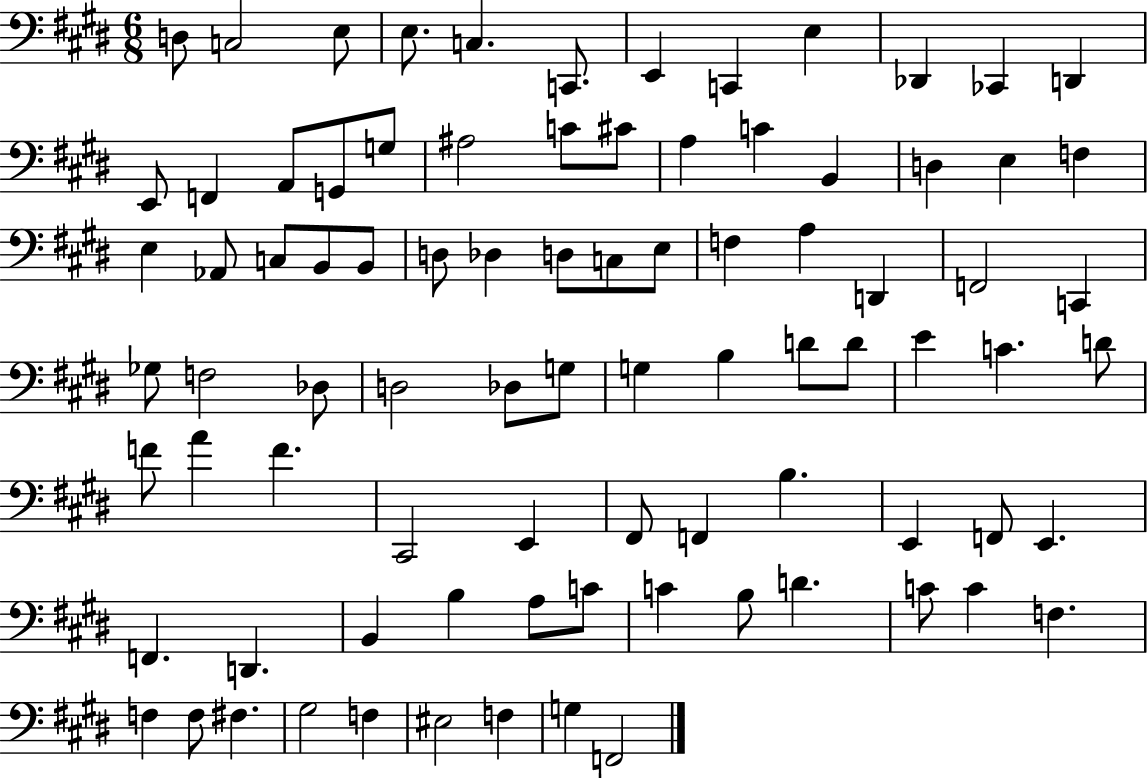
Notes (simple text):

D3/e C3/h E3/e E3/e. C3/q. C2/e. E2/q C2/q E3/q Db2/q Cb2/q D2/q E2/e F2/q A2/e G2/e G3/e A#3/h C4/e C#4/e A3/q C4/q B2/q D3/q E3/q F3/q E3/q Ab2/e C3/e B2/e B2/e D3/e Db3/q D3/e C3/e E3/e F3/q A3/q D2/q F2/h C2/q Gb3/e F3/h Db3/e D3/h Db3/e G3/e G3/q B3/q D4/e D4/e E4/q C4/q. D4/e F4/e A4/q F4/q. C#2/h E2/q F#2/e F2/q B3/q. E2/q F2/e E2/q. F2/q. D2/q. B2/q B3/q A3/e C4/e C4/q B3/e D4/q. C4/e C4/q F3/q. F3/q F3/e F#3/q. G#3/h F3/q E#3/h F3/q G3/q F2/h